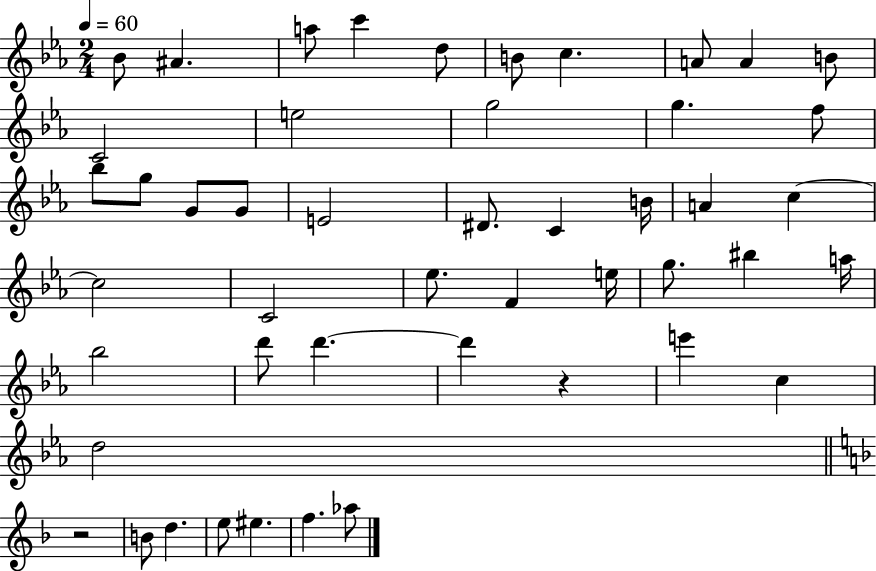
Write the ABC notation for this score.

X:1
T:
M:2/4
L:1/8
Q:1/4=60
K:Eb
B ^A3 | =a c'2 d | =B c3 | =A =A2 =B |
C4 | =e4 | g4 | g3 f |
b g G G | =E4 | ^D3/2 C2 =B/2 | =A2 c2- |
c4 | C4 | e3/2 F2 =e/2 | g3/2 ^b2 =a/2 |
b4 | d' d'3- | d'2 z2 | =e'2 c2 |
d4 ||
K:F
z4 | =B d3 | e ^e3 | f3 _a |]